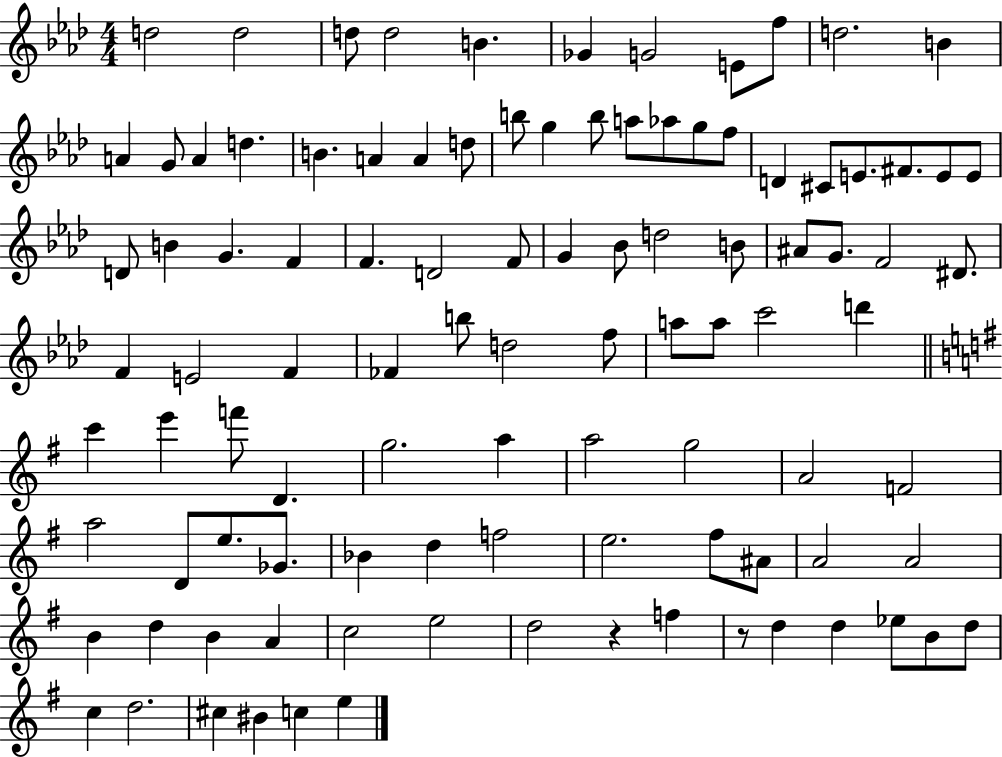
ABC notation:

X:1
T:
M:4/4
L:1/8
K:Ab
=d4 =d4 | =d =d4 =B3 | _G2 =G4 =E f | =d6 =B2 |
=A2 G =A2 =d3 | =B3 =A2 =A2 =d | =b g2 =b =a _a g f | =D2 ^C =E3/2 ^F3/2 =E =E |
=D =B2 G3 F2 | F3 =D4 F | G2 B =d4 =B | ^A G3/2 F4 ^D3/2 |
F2 =E4 F2 | _F2 =b =d4 =f | =a =a c'4 =d'2 ||
K:Em
c'2 e'2 =f' D3 | g6 a2 | a4 g4 | A4 =F4 |
a4 D e3/2 _G3/2 | _B2 d2 =f4 | e6 f ^A | A4 A4 |
B2 d2 B2 A2 | c4 e4 | d4 z2 =f2 | z d2 d2 _e B d |
c2 d6 | ^c2 ^B2 =c2 e2 |]